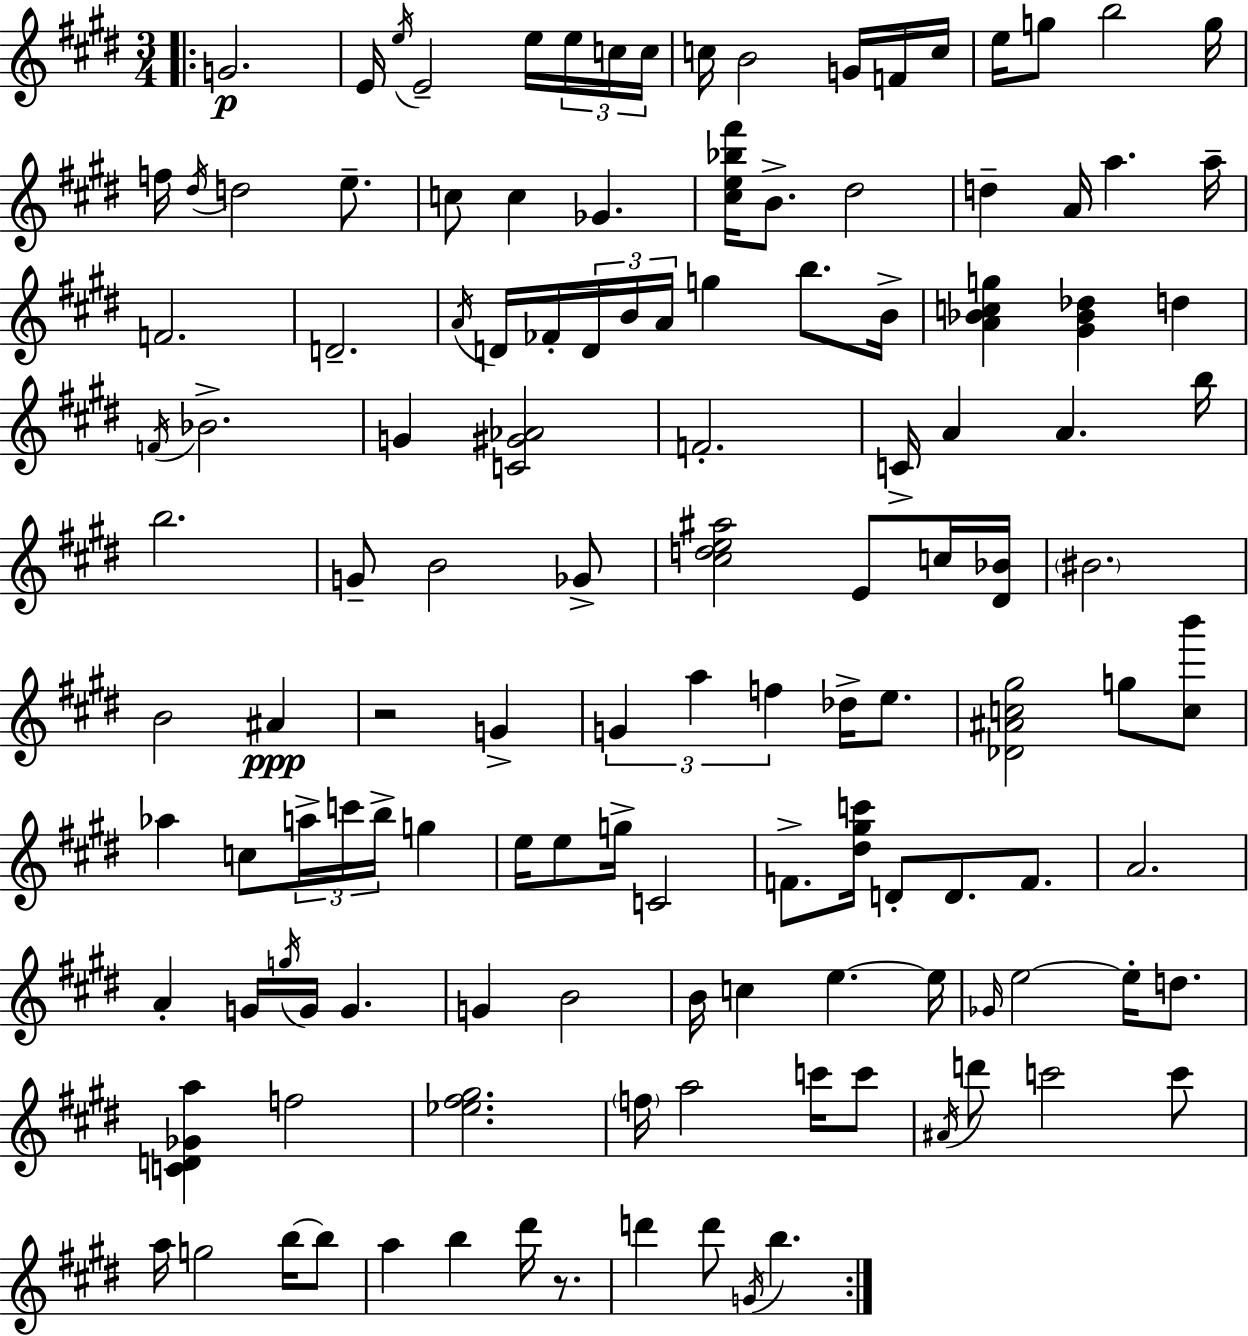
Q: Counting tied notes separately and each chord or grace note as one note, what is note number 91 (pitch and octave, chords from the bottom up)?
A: A4